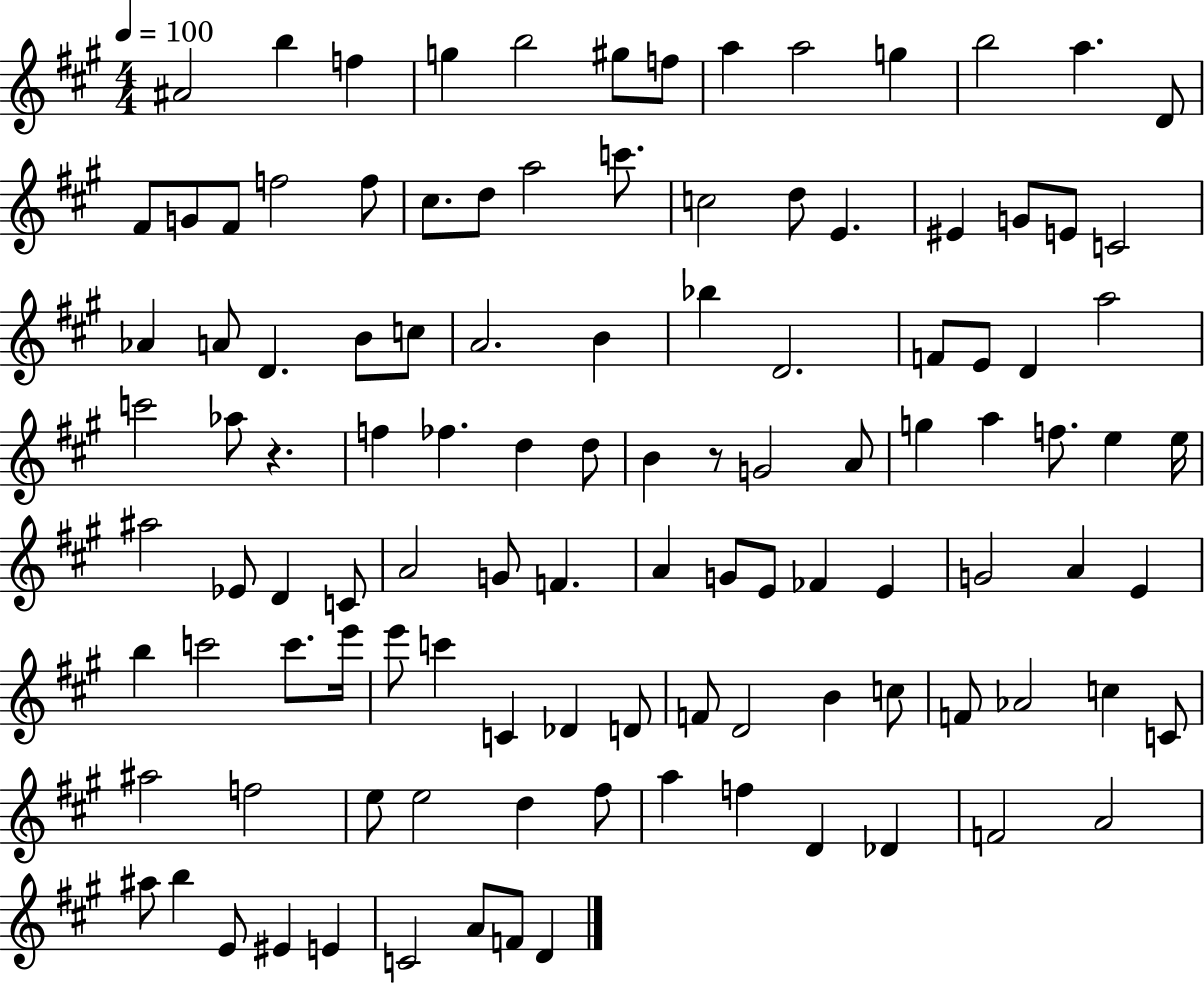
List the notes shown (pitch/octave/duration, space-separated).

A#4/h B5/q F5/q G5/q B5/h G#5/e F5/e A5/q A5/h G5/q B5/h A5/q. D4/e F#4/e G4/e F#4/e F5/h F5/e C#5/e. D5/e A5/h C6/e. C5/h D5/e E4/q. E#4/q G4/e E4/e C4/h Ab4/q A4/e D4/q. B4/e C5/e A4/h. B4/q Bb5/q D4/h. F4/e E4/e D4/q A5/h C6/h Ab5/e R/q. F5/q Fb5/q. D5/q D5/e B4/q R/e G4/h A4/e G5/q A5/q F5/e. E5/q E5/s A#5/h Eb4/e D4/q C4/e A4/h G4/e F4/q. A4/q G4/e E4/e Fb4/q E4/q G4/h A4/q E4/q B5/q C6/h C6/e. E6/s E6/e C6/q C4/q Db4/q D4/e F4/e D4/h B4/q C5/e F4/e Ab4/h C5/q C4/e A#5/h F5/h E5/e E5/h D5/q F#5/e A5/q F5/q D4/q Db4/q F4/h A4/h A#5/e B5/q E4/e E#4/q E4/q C4/h A4/e F4/e D4/q